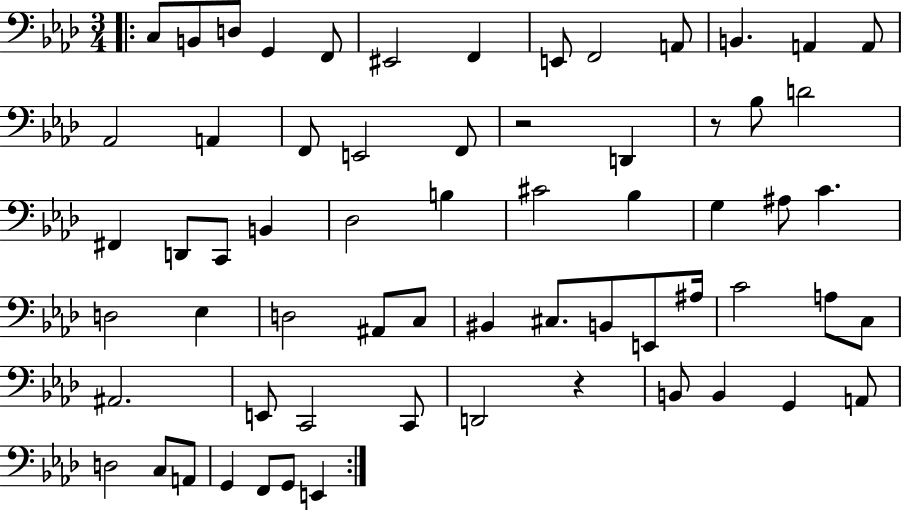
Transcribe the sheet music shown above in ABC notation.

X:1
T:
M:3/4
L:1/8
K:Ab clef=bass
|: C, =B,, =D, G,,2 F,, | ^E,,4 F,,2 | =E,, F,,4 =A,, | =B,,3 =A,,2 =A,, |
A,,4 =A,,2 | F,, =E,,4 F,, | z4 =D,,2 | z B, =D4 |
^F,,2 =D,, C,, =B,,2 | D,4 =B,2 | ^C4 B,2 | G,2 ^A, C3 |
=D,4 E,2 | =D,4 ^A,, C, | ^B,,2 ^C,3/2 =B,, =E,, ^A,/2 | C4 =A, C, |
^A,,6 | =E,, C,,4 C,, | =D,,4 z2 | =B,, =B,,2 G,,2 =A,, |
=D,4 C, =A,, | G,,2 F,, G,, =E,,2 :|